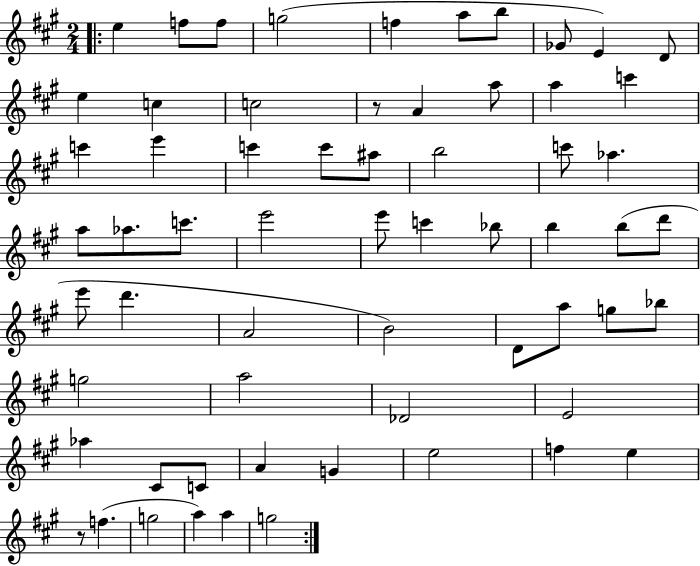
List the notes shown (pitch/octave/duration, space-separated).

E5/q F5/e F5/e G5/h F5/q A5/e B5/e Gb4/e E4/q D4/e E5/q C5/q C5/h R/e A4/q A5/e A5/q C6/q C6/q E6/q C6/q C6/e A#5/e B5/h C6/e Ab5/q. A5/e Ab5/e. C6/e. E6/h E6/e C6/q Bb5/e B5/q B5/e D6/e E6/e D6/q. A4/h B4/h D4/e A5/e G5/e Bb5/e G5/h A5/h Db4/h E4/h Ab5/q C#4/e C4/e A4/q G4/q E5/h F5/q E5/q R/e F5/q. G5/h A5/q A5/q G5/h